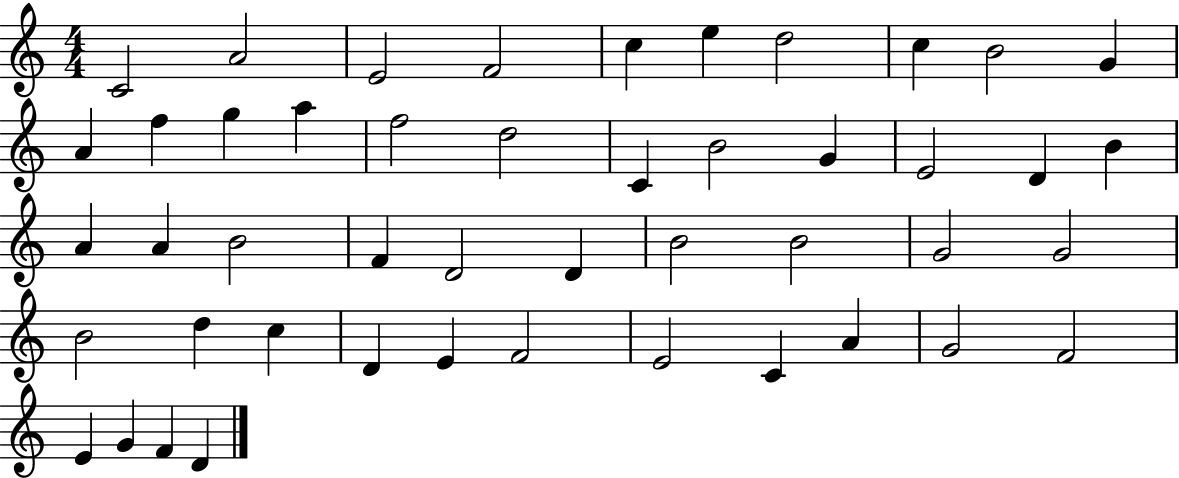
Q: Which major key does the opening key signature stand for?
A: C major